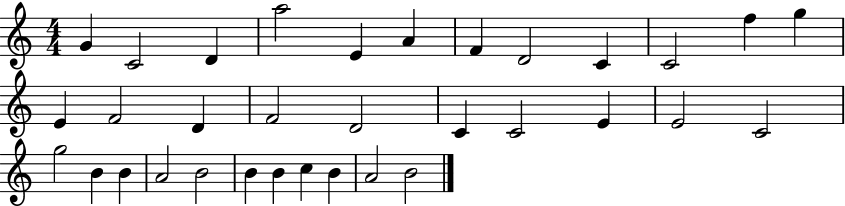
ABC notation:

X:1
T:
M:4/4
L:1/8
K:C
G2 C4 D2 | a4 E2 A2 | F2 D4 C2 | C4 f2 g2 |
E2 F4 D2 | F4 D4 | C2 C4 E2 | E4 C4 |
g4 B2 B2 | A4 B4 | B2 B2 c2 B2 | A4 B4 |]